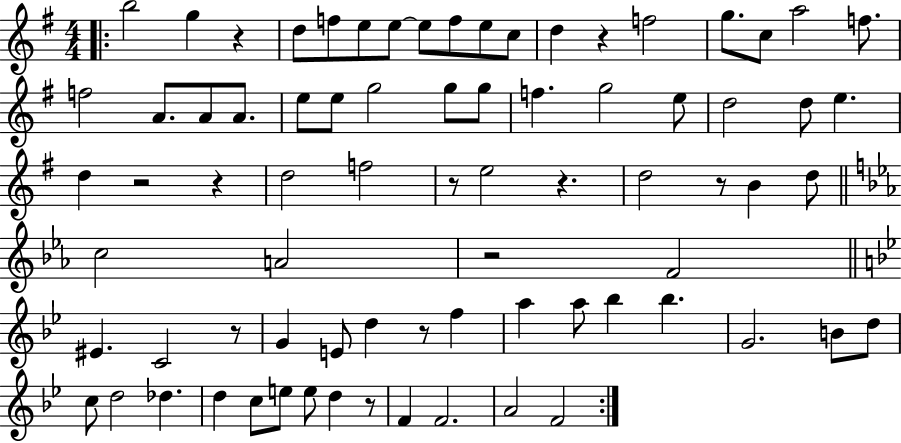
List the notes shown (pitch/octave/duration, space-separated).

B5/h G5/q R/q D5/e F5/e E5/e E5/e E5/e F5/e E5/e C5/e D5/q R/q F5/h G5/e. C5/e A5/h F5/e. F5/h A4/e. A4/e A4/e. E5/e E5/e G5/h G5/e G5/e F5/q. G5/h E5/e D5/h D5/e E5/q. D5/q R/h R/q D5/h F5/h R/e E5/h R/q. D5/h R/e B4/q D5/e C5/h A4/h R/h F4/h E#4/q. C4/h R/e G4/q E4/e D5/q R/e F5/q A5/q A5/e Bb5/q Bb5/q. G4/h. B4/e D5/e C5/e D5/h Db5/q. D5/q C5/e E5/e E5/e D5/q R/e F4/q F4/h. A4/h F4/h